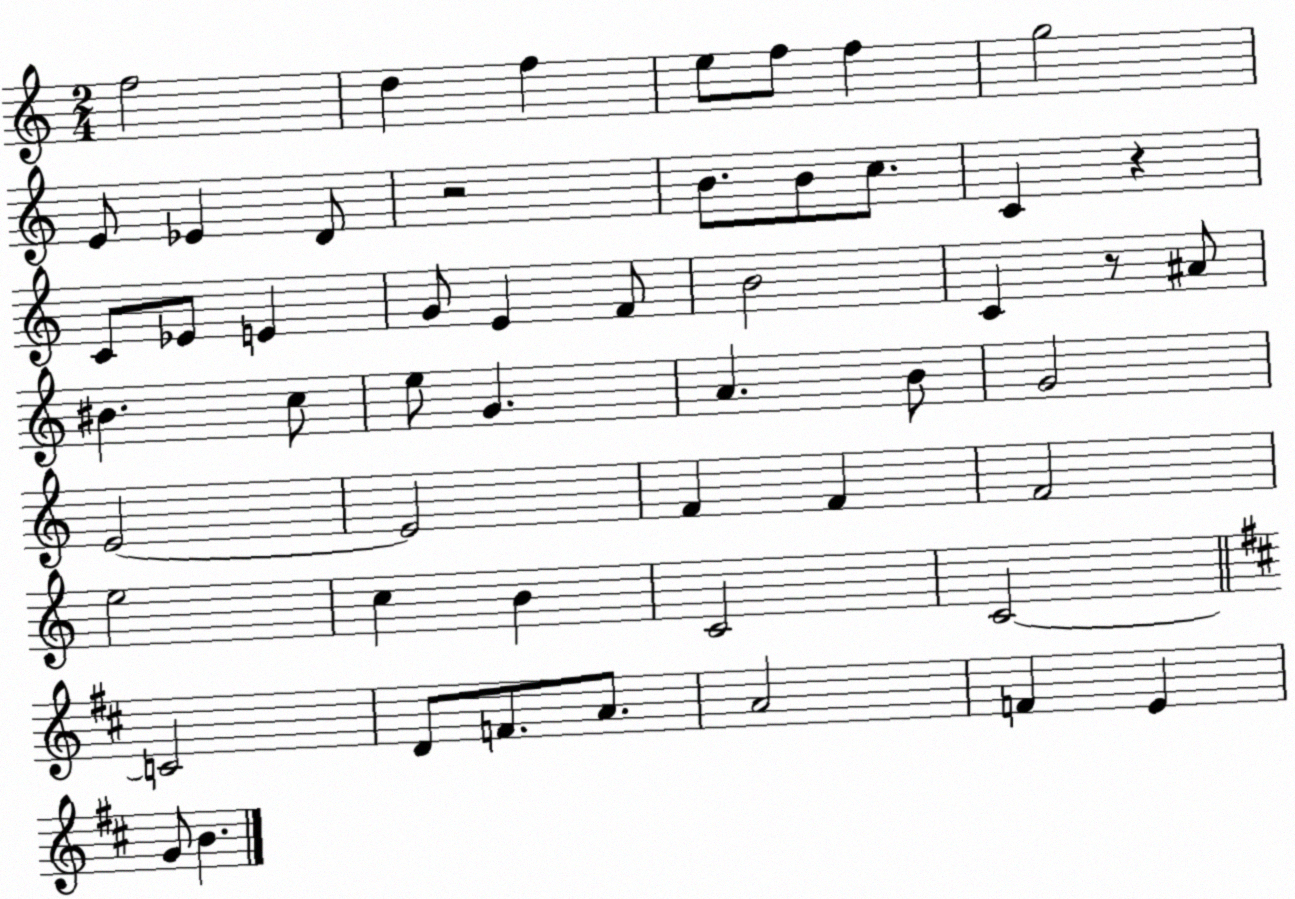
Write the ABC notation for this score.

X:1
T:
M:2/4
L:1/8
K:C
f4 | d2 f2 | e f f2 | g4 |
E _E2 D | z4 | B3/2 B c3/2 | C2 z2 |
C _E =E2 | G E2 F | B4 | C2 z ^A |
^B3 c | e G3 | A3 B | G4 |
E4- | E4 | F2 F2 | F4 |
e4 | c2 B2 | C4 | C4- ||
K:Bm
=C4 | D =F3/2 A3/2 | A4 | =F2 E2 |
G B3 |]